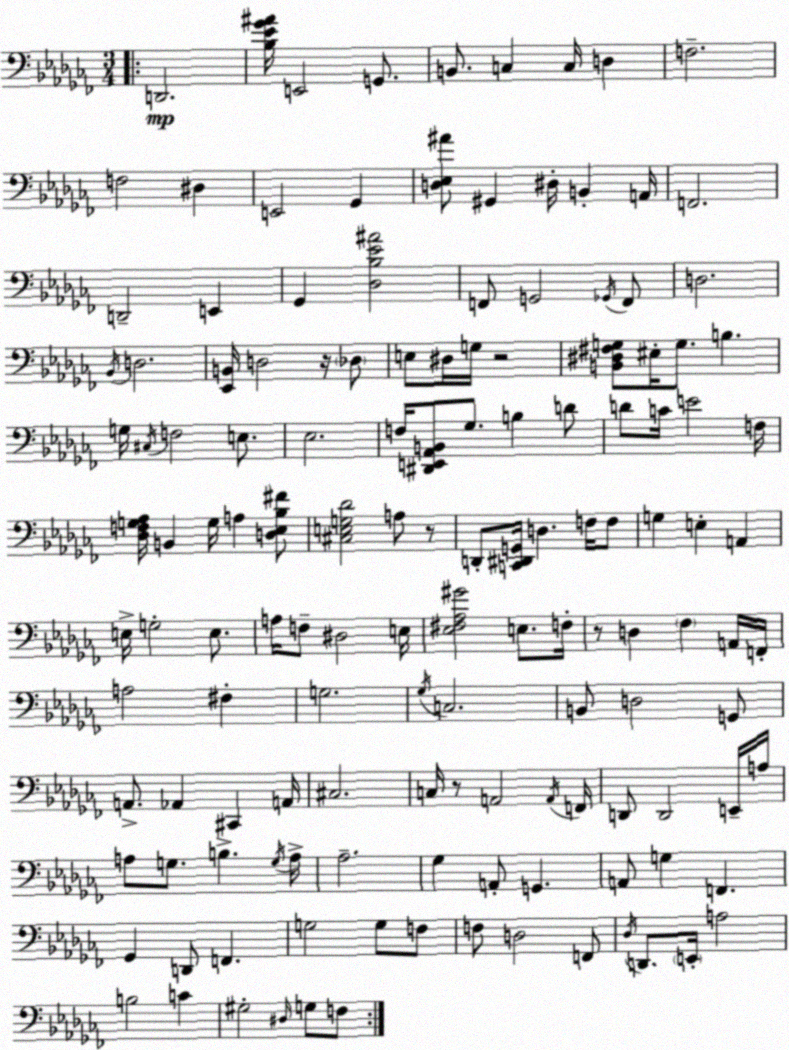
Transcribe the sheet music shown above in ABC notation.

X:1
T:
M:3/4
L:1/8
K:Abm clef=bass
|: !mp!=D,,6 | [B,EG^A]/2 =E,,4 =G,,3/2 | =B,,3/2 =C,2 =C,/2 =D,2 | !tenuto!=F,6 |
=F,4 ^D,2 | =E,,4 G,,2 | [=D,E,^A] ^G,,2 .^D,/2 .=B,,2 =A,,/2 | =F,,6 |
!tenuto!=D,,4 =E,,2 | G,,2 [D,B,E^A]4 | =F,, =G,,4 {/_G,,/2} =F,, | =D,6 |
{/B,,/2} =D,6 | [E,,=B,,]/2 =D,4 z/2 _D, | =E, ^D,/2 =G,/2 z4 | [=B,,^D,^F,=G,] .^E,/2 =G,3/2 =B,3 |
=G,/2 {/^C,/2} =F,4 =E,3/2 | E,6 | =F,/2 [^D,,=E,,A,,=B,,] G,3/2 =B,2 =D | =D =C/2 =E4 =F,/2 |
[D,=F,=G,A,]/2 =B,,2 =G,/2 =A,2 [=D,E,_B,^F] | [^C,=E,=G,D]4 =A, z | .=D,, [=C,,^D,,=G,,]/2 =D,3 =F,/2 =F, | =G,2 .=E,2 =A,,2 |
!accent!=E,/2 .=G,4 =E,3/2 | =A,/2 !tenuto!=F, ^D,4 =E,/2 | [E,^F,A,^G]4 =E,3/2 .=F,/2 | z =D,2 F,2 =A,,/2 .=F,,/2 |
=A,4 .^F,2 | =G,6 | {/G,/2} =C,6 | =B,, =D,4 =G,, |
!accent!=A,,3/2 _A,,2 ^C,,2 =A,,/2 | ^C,6 | =C,/2 z =A,,4 {/=A,,/2} =F,,/2 | =D,, =D,,4 !tenuto!=E,,/2 =A,/2 |
=A, =G,3/2 !accent!=B,3 {/=G,/2} !accent!=A,/2 | !tenuto!A,6 | G,2 .=A,, =G,,3 | =A,, =G,2 =F,,3 |
G,,2 =D,, =F,,3 | =G,4 =G, =F, | =F, =D,4 =F,, | {/D,/2} =D,,3/2 .=E,,/2 =A,4 |
=B,4 =C2 | .^G,4 {^D,/2} =G, =F, :|